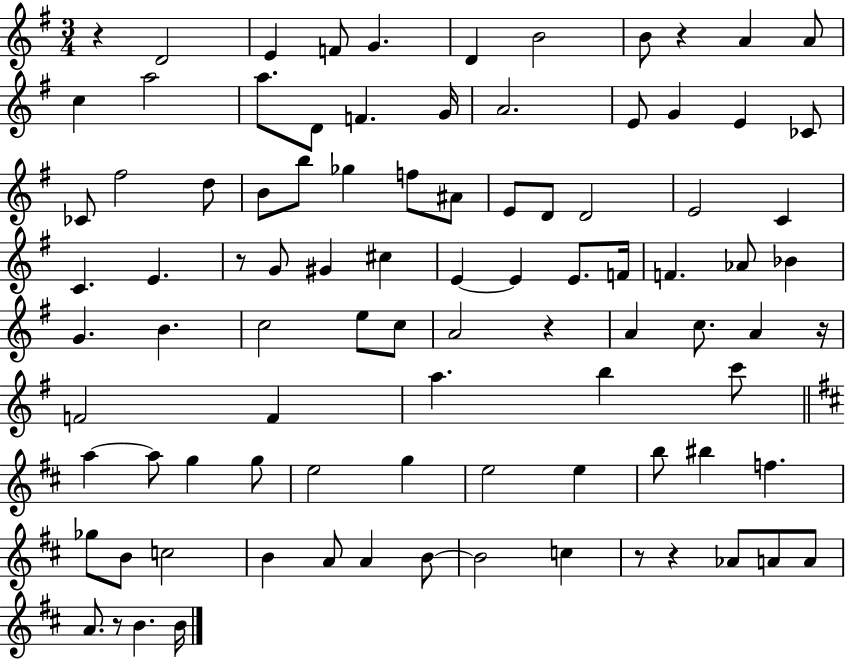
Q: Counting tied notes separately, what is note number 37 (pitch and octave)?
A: G#4